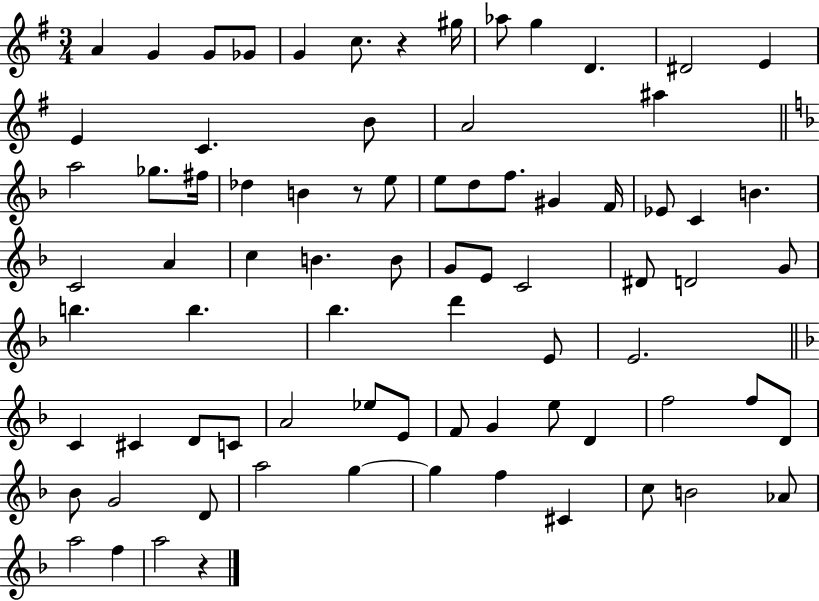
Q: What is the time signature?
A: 3/4